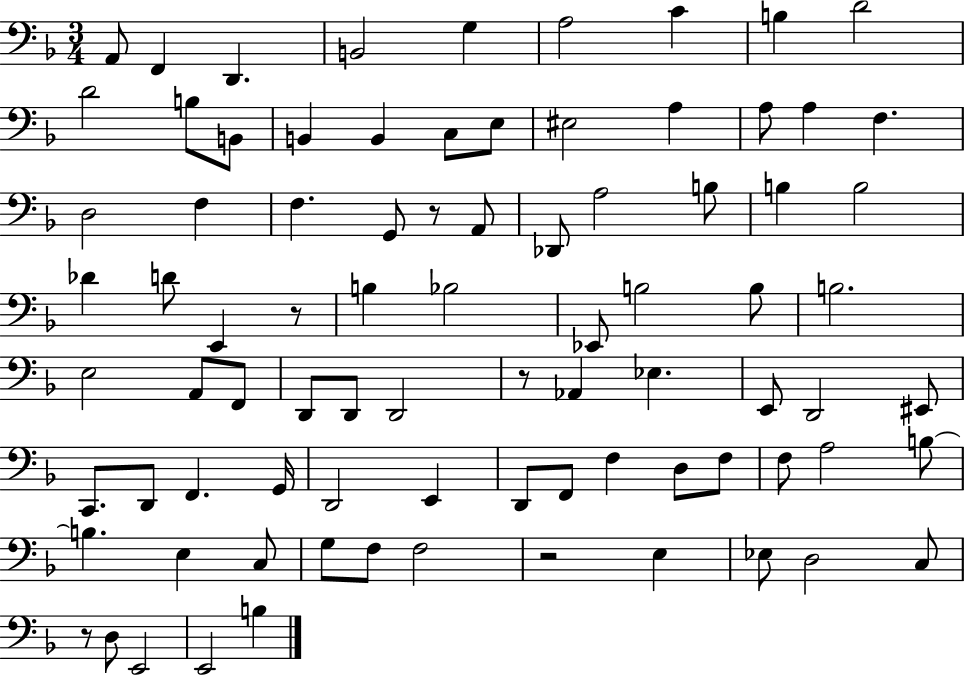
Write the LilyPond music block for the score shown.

{
  \clef bass
  \numericTimeSignature
  \time 3/4
  \key f \major
  a,8 f,4 d,4. | b,2 g4 | a2 c'4 | b4 d'2 | \break d'2 b8 b,8 | b,4 b,4 c8 e8 | eis2 a4 | a8 a4 f4. | \break d2 f4 | f4. g,8 r8 a,8 | des,8 a2 b8 | b4 b2 | \break des'4 d'8 e,4 r8 | b4 bes2 | ees,8 b2 b8 | b2. | \break e2 a,8 f,8 | d,8 d,8 d,2 | r8 aes,4 ees4. | e,8 d,2 eis,8 | \break c,8. d,8 f,4. g,16 | d,2 e,4 | d,8 f,8 f4 d8 f8 | f8 a2 b8~ | \break b4. e4 c8 | g8 f8 f2 | r2 e4 | ees8 d2 c8 | \break r8 d8 e,2 | e,2 b4 | \bar "|."
}